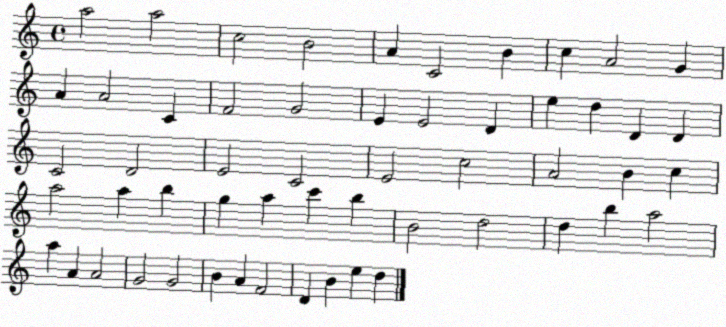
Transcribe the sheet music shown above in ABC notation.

X:1
T:
M:C
L:1/8
K:C
a4 a4 | c4 B4 | A2 C4 B2 | c2 A4 G2 |
A2 A4 C2 | F4 G4 | E2 E4 D2 | e2 d2 D2 D2 |
C4 D4 | E4 C4 | E4 c4 | A4 B2 c2 |
a4 a2 b2 | g2 a2 c'2 b2 | B4 d4 | d2 b2 a4 |
a2 A2 A4 | G4 G4 | B2 A2 F4 | D2 B2 e2 d2 |]